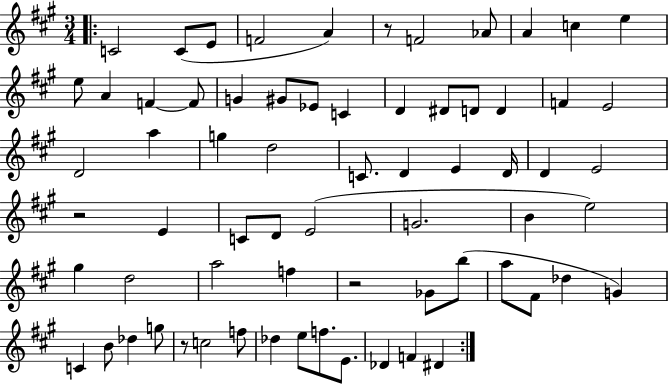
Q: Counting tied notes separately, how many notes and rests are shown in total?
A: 68